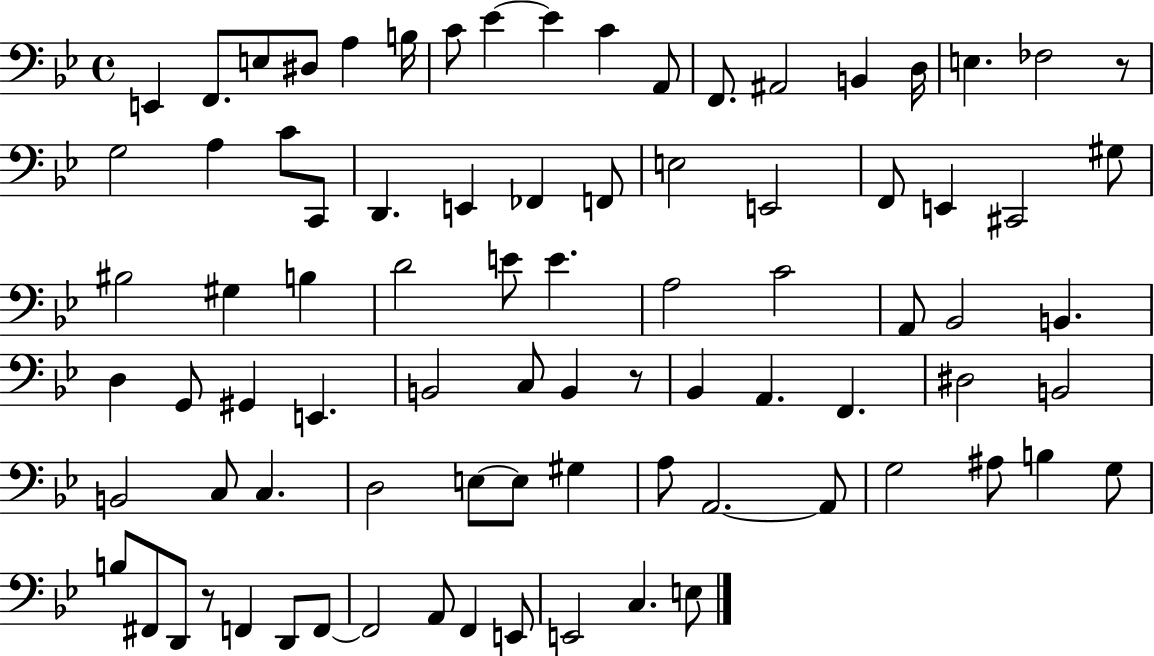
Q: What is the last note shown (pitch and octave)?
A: E3